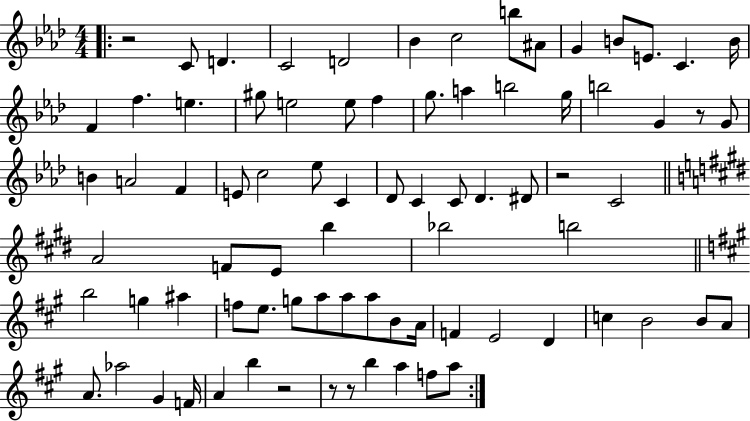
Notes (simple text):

R/h C4/e D4/q. C4/h D4/h Bb4/q C5/h B5/e A#4/e G4/q B4/e E4/e. C4/q. B4/s F4/q F5/q. E5/q. G#5/e E5/h E5/e F5/q G5/e. A5/q B5/h G5/s B5/h G4/q R/e G4/e B4/q A4/h F4/q E4/e C5/h Eb5/e C4/q Db4/e C4/q C4/e Db4/q. D#4/e R/h C4/h A4/h F4/e E4/e B5/q Bb5/h B5/h B5/h G5/q A#5/q F5/e E5/e. G5/e A5/e A5/e A5/e B4/e A4/s F4/q E4/h D4/q C5/q B4/h B4/e A4/e A4/e. Ab5/h G#4/q F4/s A4/q B5/q R/h R/e R/e B5/q A5/q F5/e A5/e